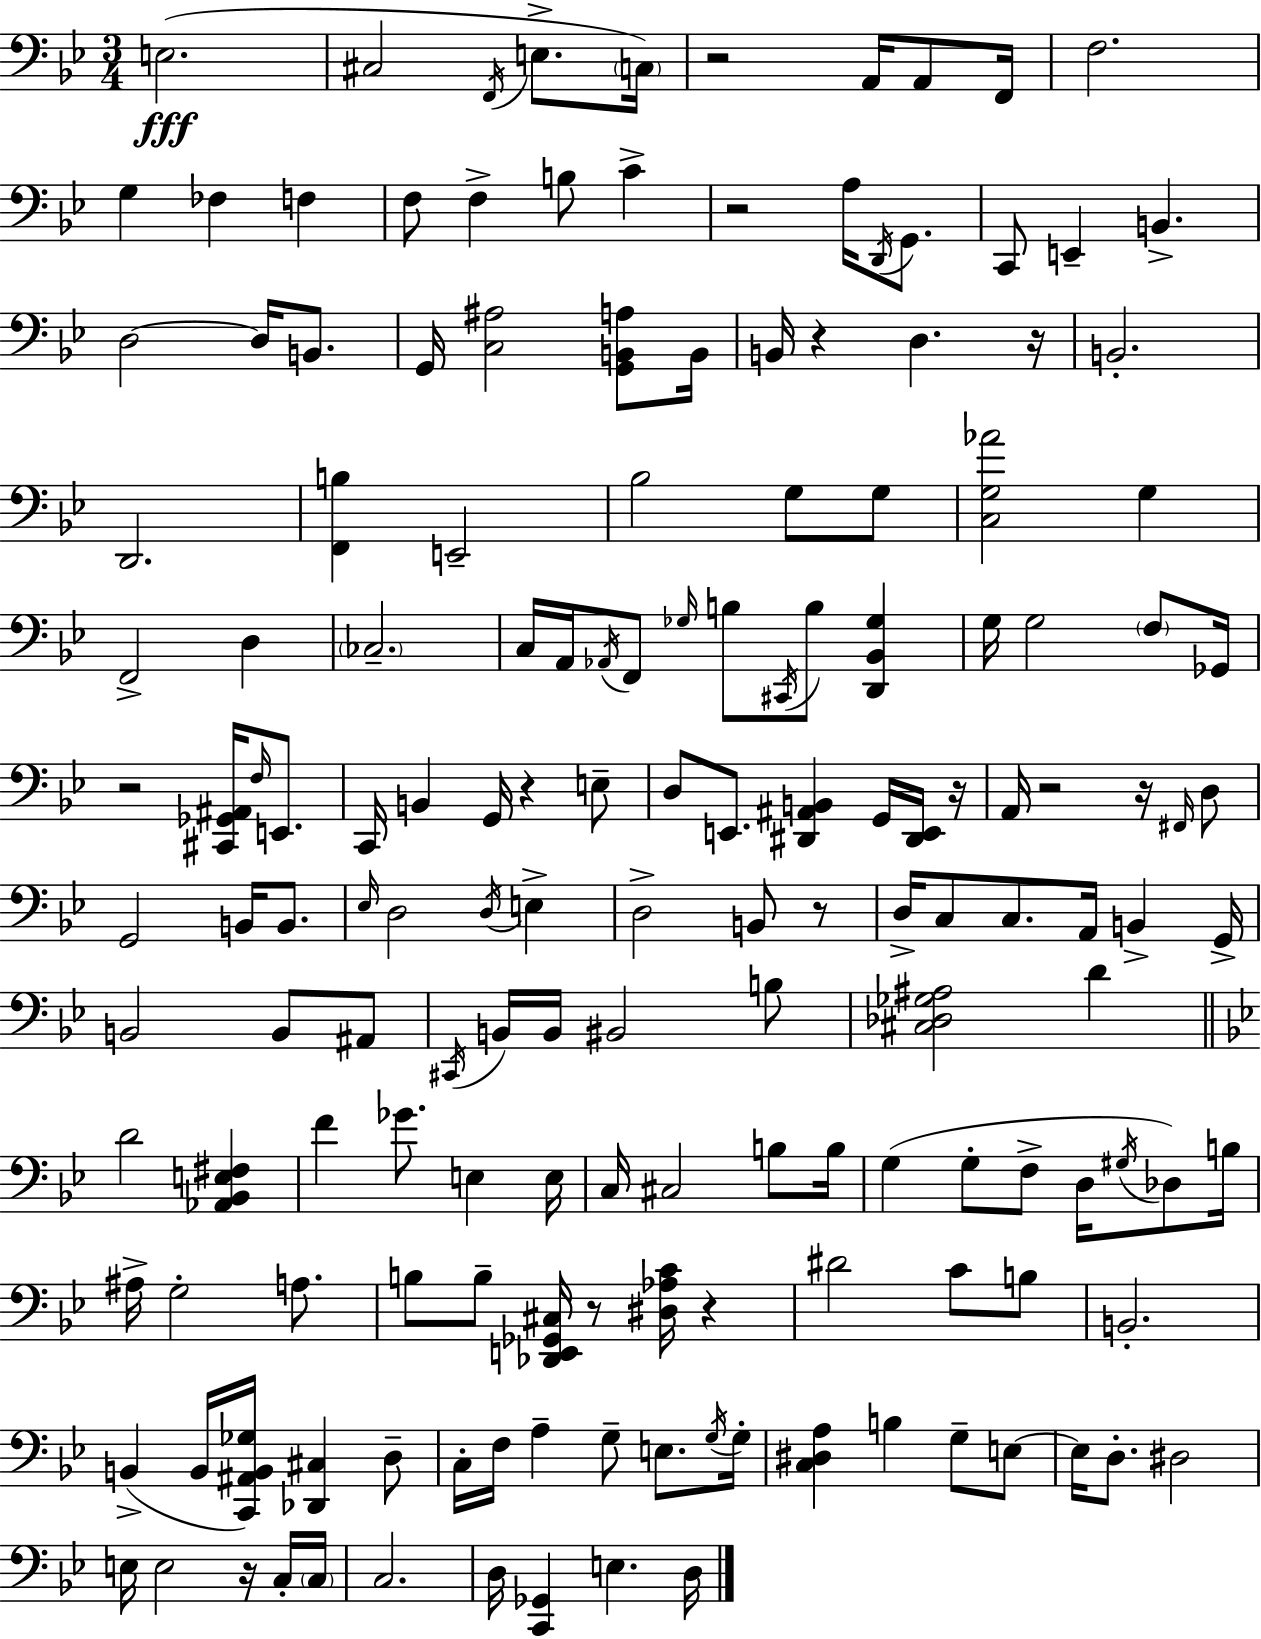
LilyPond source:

{
  \clef bass
  \numericTimeSignature
  \time 3/4
  \key g \minor
  e2.(\fff | cis2 \acciaccatura { f,16 } e8.-> \parenthesize c16) | r2 a,16 a,8 f,16 | f2. | \break g4 fes4 f4 | f8 f4-> b8 c'4-> | r2 a16 \acciaccatura { d,16 } g,8. | c,8 e,4-- b,4.-> | \break d2~ d16 b,8. | g,16 <c ais>2 <g, b, a>8 b,16 | b,16 r4 d4. r16 | b,2.-. | \break d,2. | <f, b>4 e,2-- | bes2 g8 g8 | <c g aes'>2 g4 | \break f,2-> d4 | \parenthesize ces2.-- | c16 a,16 \acciaccatura { aes,16 } f,8 \grace { ges16 } b8 \acciaccatura { cis,16 } b8 <d, bes, ges>4 | g16 g2 \parenthesize f8 ges,16 | \break r2 <cis, ges, ais,>16 \grace { f16 } e,8. | c,16 b,4 g,16 r4 e8-- | d8 e,8. <dis, ais, b,>4 g,16 <dis, e,>16 r16 | a,16 r2 r16 \grace { fis,16 } d8 | \break g,2 b,16 b,8. | \grace { ees16 } d2 \acciaccatura { d16 } e4-> | d2-> b,8 r8 | d16-> c8 c8. a,16 b,4-> g,16-> | \break b,2 b,8 ais,8 | \acciaccatura { cis,16 } b,16 b,16 bis,2 b8 | <cis des ges ais>2 d'4 | \bar "||" \break \key g \minor d'2 <aes, bes, e fis>4 | f'4 ges'8. e4 e16 | c16 cis2 b8 b16 | g4( g8-. f8-> d16 \acciaccatura { gis16 }) des8 b16 | \break ais16-> g2-. a8. | b8 b8-- <des, e, ges, cis>16 r8 <dis aes c'>16 r4 | dis'2 c'8 b8 | b,2.-. | \break b,4->( b,16 <c, ais, b, ges>16) <des, cis>4 d8-- | c16-. f16 a4-- g8-- e8. \acciaccatura { g16 } g16-. | <c dis a>4 b4 g8-- e8~ | e16 d8.-. dis2 | \break e16 e2 r16 c16-. \parenthesize c16 | c2. | d16 <c, ges,>4 e4. d16 | \bar "|."
}